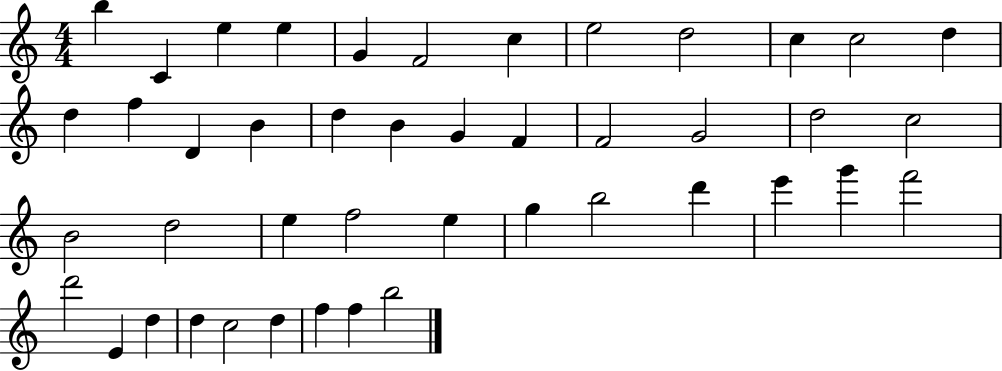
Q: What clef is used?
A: treble